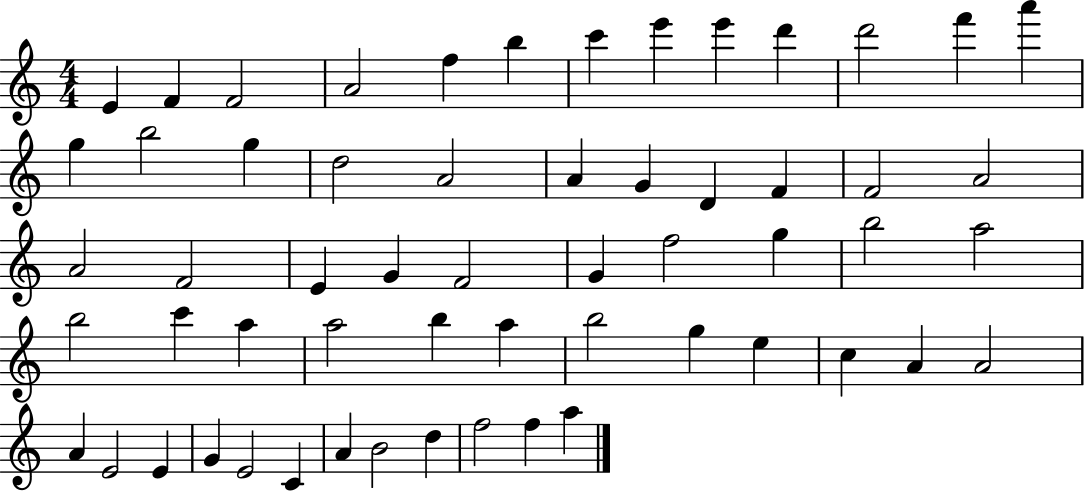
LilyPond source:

{
  \clef treble
  \numericTimeSignature
  \time 4/4
  \key c \major
  e'4 f'4 f'2 | a'2 f''4 b''4 | c'''4 e'''4 e'''4 d'''4 | d'''2 f'''4 a'''4 | \break g''4 b''2 g''4 | d''2 a'2 | a'4 g'4 d'4 f'4 | f'2 a'2 | \break a'2 f'2 | e'4 g'4 f'2 | g'4 f''2 g''4 | b''2 a''2 | \break b''2 c'''4 a''4 | a''2 b''4 a''4 | b''2 g''4 e''4 | c''4 a'4 a'2 | \break a'4 e'2 e'4 | g'4 e'2 c'4 | a'4 b'2 d''4 | f''2 f''4 a''4 | \break \bar "|."
}